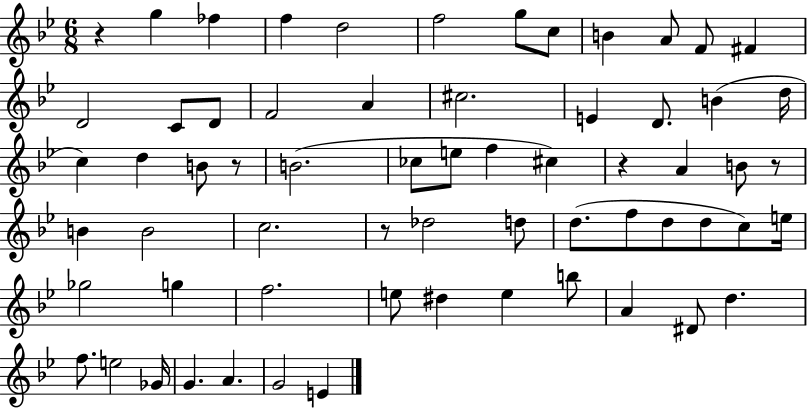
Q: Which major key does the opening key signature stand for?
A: Bb major